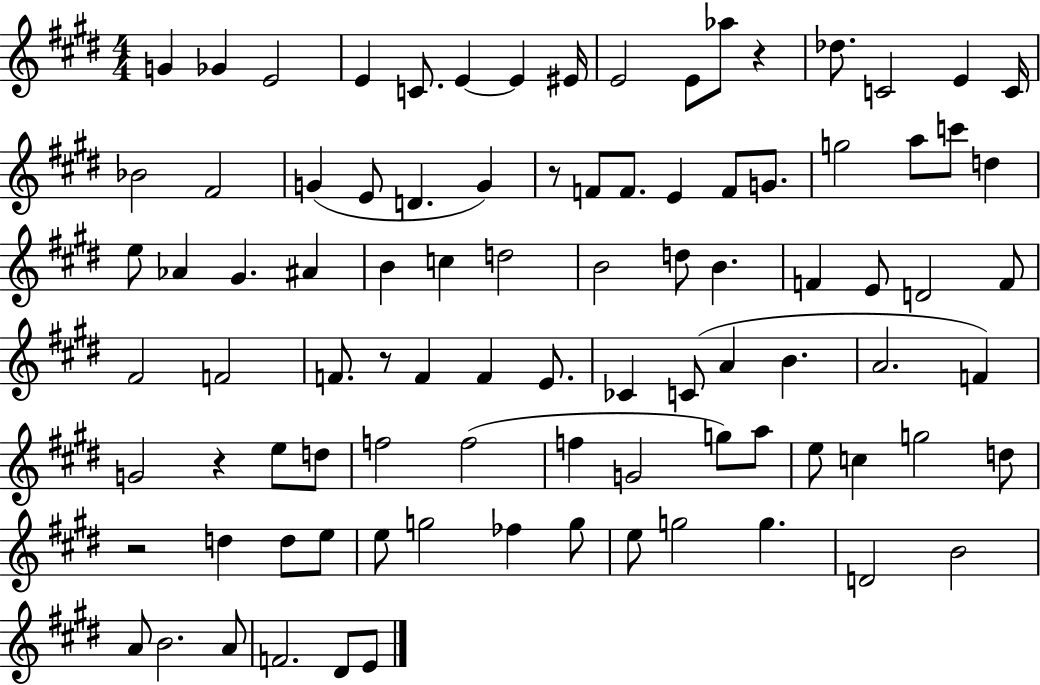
X:1
T:
M:4/4
L:1/8
K:E
=G2 _G2 E4 | E2 =C3/2 E2- E2 ^E/2 | E4 E _a z2 | _d3/2 =C4 E2 =C/2 |
_B4 F4 | (=G2 E =D3 =G2) | z =F =F3/2 E2 =F =G3/2 | =g4 a =c' =d2 |
e _A2 G3 ^A2 | B2 =c2 =d4 | B4 =d B3 | =F2 E =D4 =F |
F4 =F4 | =F3/2 z =F2 =F2 E3/2 | _C2 (=C A2 B3 | A6 =F2) |
=G4 z2 e =d | =f4 (=f4 | =f2 =G4 =g) a | e =c2 =g4 =d |
z4 =d2 =d e | e =g4 _f2 =g | e =g4 =g3 | =D4 B4 |
A B6 A | =F6 D E |]